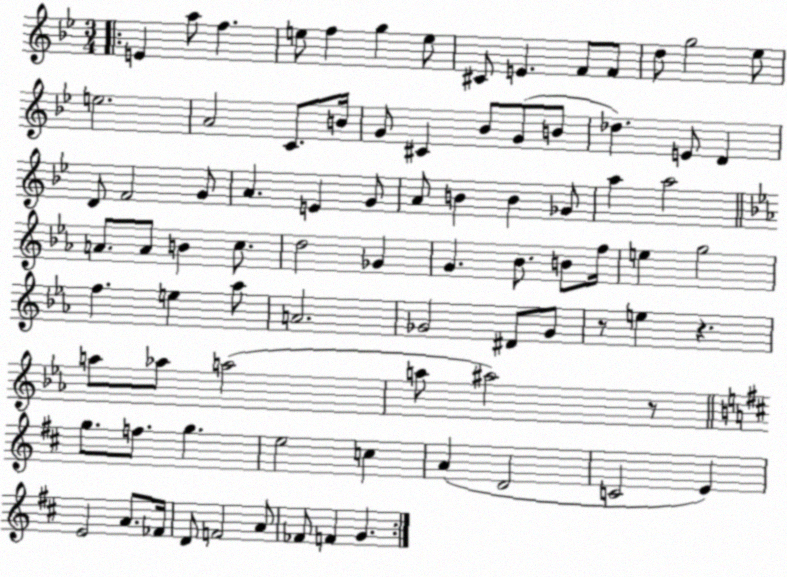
X:1
T:
M:3/4
L:1/8
K:Bb
|: =E2 a f3 | =e f2 g2 =e | ^C =E3 F F | d g4 e |
=e6 | A4 C3/2 =B/2 | G ^C2 B (G =B | _d3) =E =D2 |
D F4 G | A3 =E2 G | A =B2 =B2 _G | a2 a4 ||
K:Cm
=A3/2 =A =B2 c3/2 | d4 _G2 | G3 B3/2 =B f/2 | =e2 g4 |
f3 =e2 a | =A6 | _G4 ^D _G | z =e2 z3 |
=a _a (=a4 | =a ^a4) z ||
K:Bm
g3/2 =f3/2 g3 | e4 =c2 | (A2 D4 | =C4 E2) |
E4 A3/2 _F/2 | D =F4 A | _F =F2 G3 :|